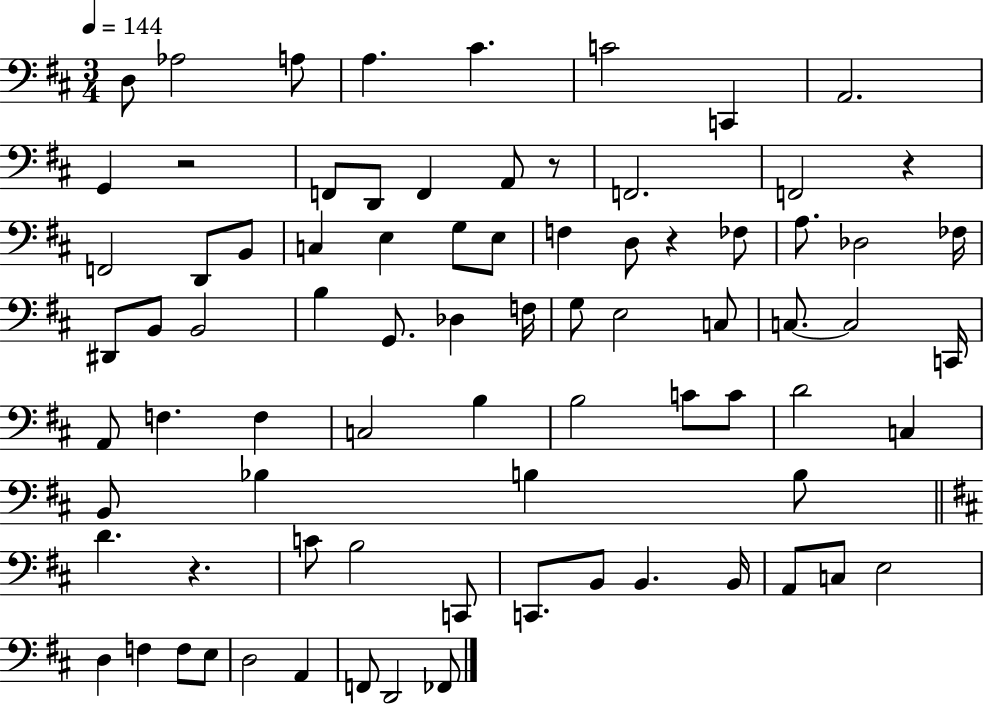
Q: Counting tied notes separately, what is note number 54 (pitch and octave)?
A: B3